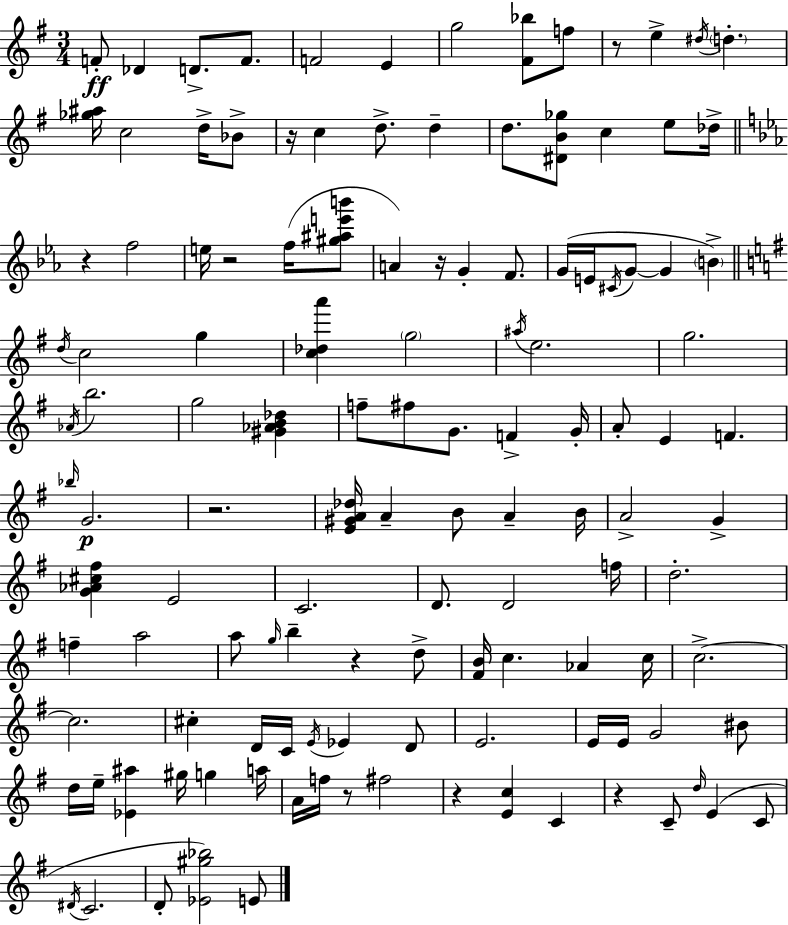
{
  \clef treble
  \numericTimeSignature
  \time 3/4
  \key g \major
  f'8-.\ff des'4 d'8.-> f'8. | f'2 e'4 | g''2 <fis' bes''>8 f''8 | r8 e''4-> \acciaccatura { dis''16 } \parenthesize d''4.-. | \break <ges'' ais''>16 c''2 d''16-> bes'8-> | r16 c''4 d''8.-> d''4-- | d''8. <dis' b' ges''>8 c''4 e''8 des''16-> | \bar "||" \break \key ees \major r4 f''2 | e''16 r2 f''16( <gis'' ais'' e''' b'''>8 | a'4) r16 g'4-. f'8. | g'16( e'16 \acciaccatura { cis'16 } g'8~ g'4 \parenthesize b'4->) | \break \bar "||" \break \key e \minor \acciaccatura { d''16 } c''2 g''4 | <c'' des'' a'''>4 \parenthesize g''2 | \acciaccatura { ais''16 } e''2. | g''2. | \break \acciaccatura { aes'16 } b''2. | g''2 <gis' aes' b' des''>4 | f''8-- fis''8 g'8. f'4-> g'16-. | a'8-. e'4 f'4. | \break \grace { bes''16 } g'2.\p | r2. | <e' gis' a' des''>16 a'4-- b'8 a'4-- b'16 | a'2-> g'4-> | \break <g' aes' cis'' fis''>4 e'2 | c'2. | d'8. d'2 f''16 | d''2.-. | \break f''4-- a''2 | a''8 \grace { g''16 } b''4-- r4 d''8-> | <fis' b'>16 c''4. aes'4 c''16 | c''2.->~ | \break c''2. | cis''4-. d'16 c'16 \acciaccatura { e'16 } ees'4 d'8 | e'2. | e'16 e'16 g'2 bis'8 | \break d''16 e''16-- <ees' ais''>4 gis''16 g''4 a''16 | a'16 f''16 r8 fis''2 | r4 <e' c''>4 c'4 | r4 c'8-- \grace { d''16 } e'4( c'8 | \break \acciaccatura { dis'16 } c'2. | d'8-. <ees' gis'' bes''>2) e'8 | \bar "|."
}